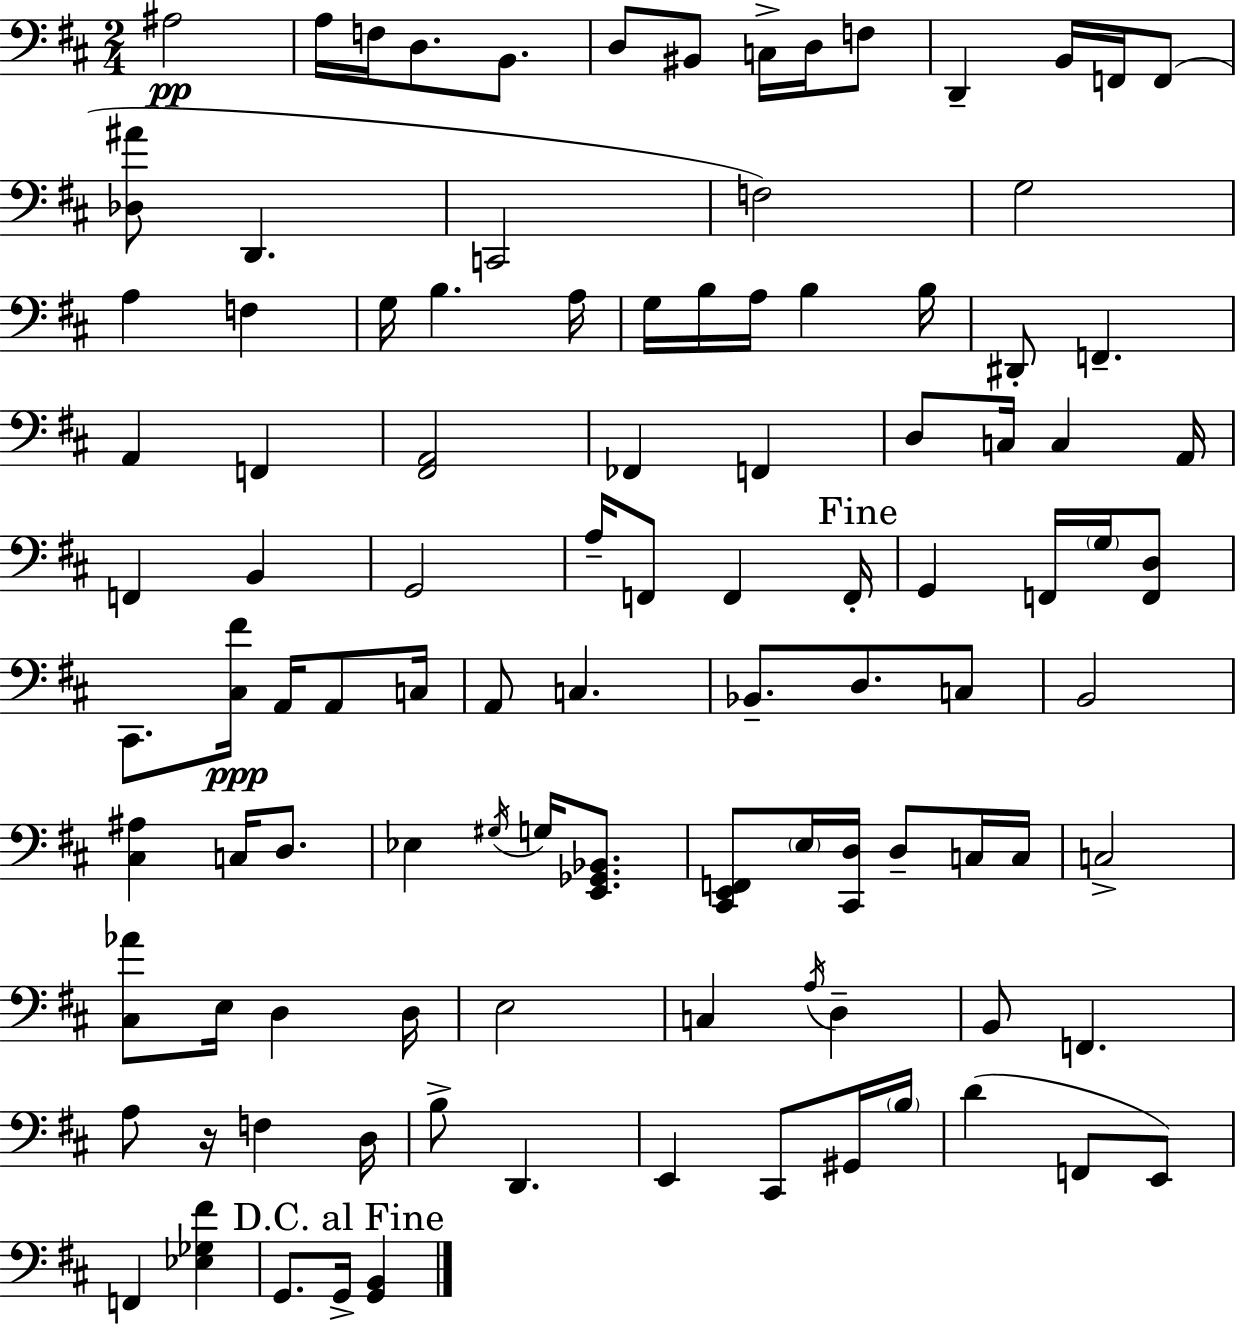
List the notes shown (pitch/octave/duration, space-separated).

A#3/h A3/s F3/s D3/e. B2/e. D3/e B#2/e C3/s D3/s F3/e D2/q B2/s F2/s F2/e [Db3,A#4]/e D2/q. C2/h F3/h G3/h A3/q F3/q G3/s B3/q. A3/s G3/s B3/s A3/s B3/q B3/s D#2/e F2/q. A2/q F2/q [F#2,A2]/h Fb2/q F2/q D3/e C3/s C3/q A2/s F2/q B2/q G2/h A3/s F2/e F2/q F2/s G2/q F2/s G3/s [F2,D3]/e C#2/e. [C#3,F#4]/s A2/s A2/e C3/s A2/e C3/q. Bb2/e. D3/e. C3/e B2/h [C#3,A#3]/q C3/s D3/e. Eb3/q {G#3/s} G3/s [E2,Gb2,Bb2]/e. [C#2,E2,F2]/e E3/s [C#2,D3]/s D3/e C3/s C3/s C3/h [C#3,Ab4]/e E3/s D3/q D3/s E3/h C3/q {A3/s} D3/q B2/e F2/q. A3/e R/s F3/q D3/s B3/e D2/q. E2/q C#2/e G#2/s B3/s D4/q F2/e E2/e F2/q [Eb3,Gb3,F#4]/q G2/e. G2/s [G2,B2]/q